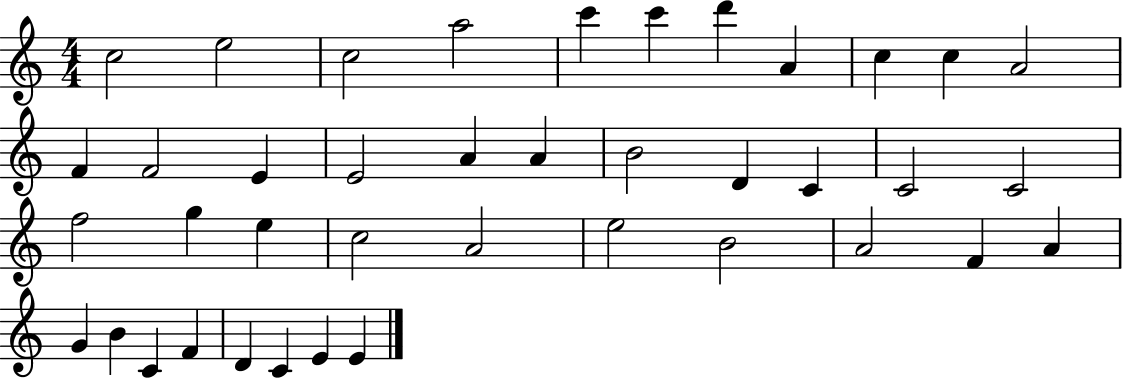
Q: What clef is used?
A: treble